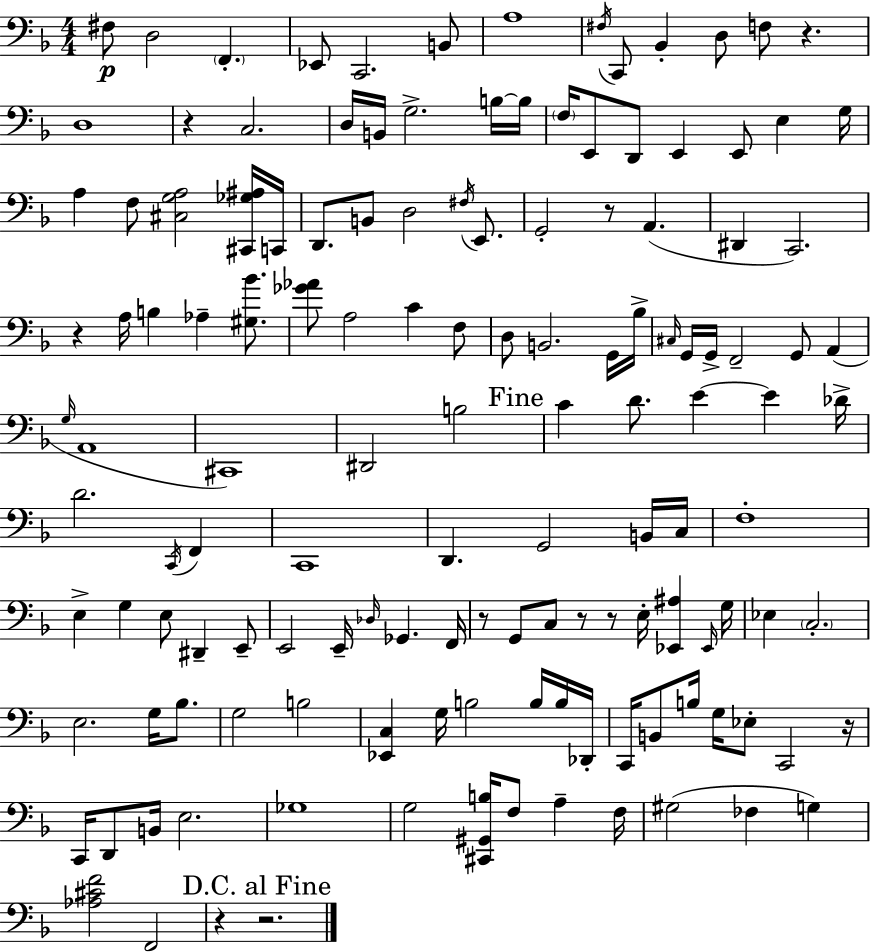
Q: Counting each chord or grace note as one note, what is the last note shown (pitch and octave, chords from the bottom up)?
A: F2